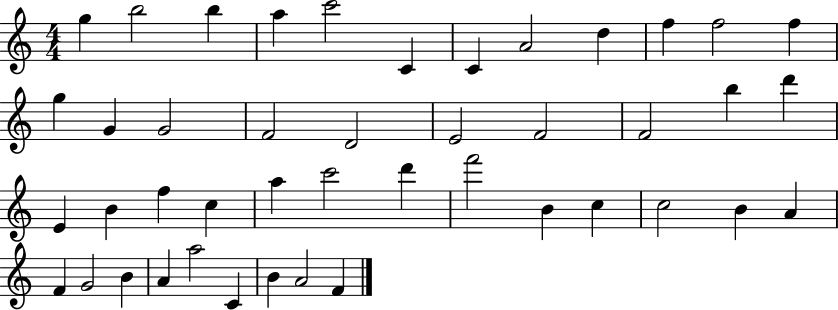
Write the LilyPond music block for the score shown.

{
  \clef treble
  \numericTimeSignature
  \time 4/4
  \key c \major
  g''4 b''2 b''4 | a''4 c'''2 c'4 | c'4 a'2 d''4 | f''4 f''2 f''4 | \break g''4 g'4 g'2 | f'2 d'2 | e'2 f'2 | f'2 b''4 d'''4 | \break e'4 b'4 f''4 c''4 | a''4 c'''2 d'''4 | f'''2 b'4 c''4 | c''2 b'4 a'4 | \break f'4 g'2 b'4 | a'4 a''2 c'4 | b'4 a'2 f'4 | \bar "|."
}